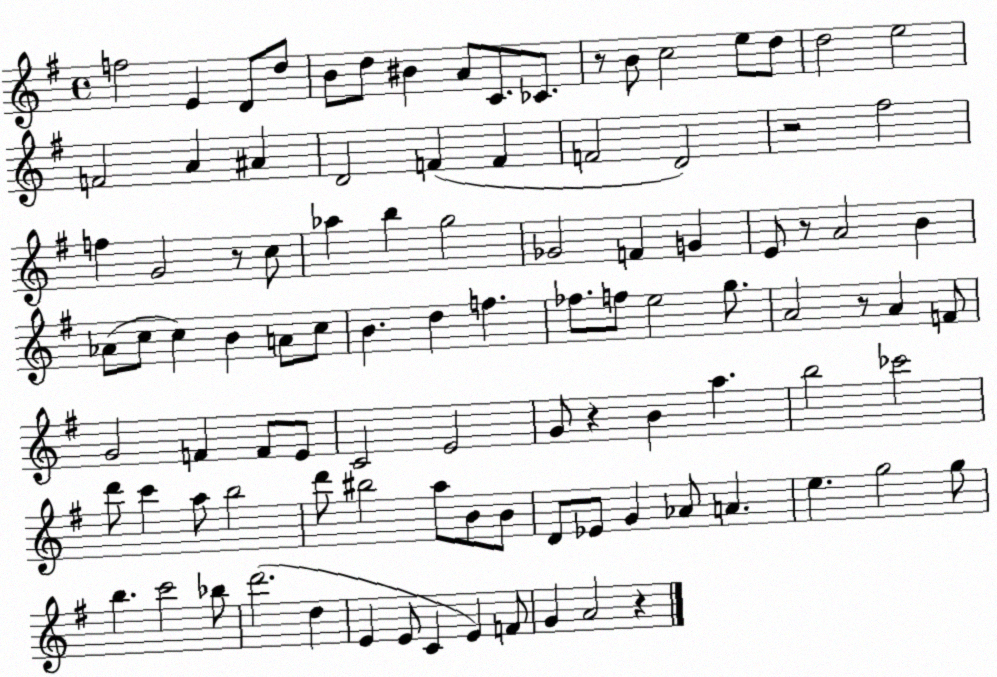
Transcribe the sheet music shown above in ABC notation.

X:1
T:
M:C
L:1/8
K:G
=f4 E2 D d | B d ^B2 A C3/2 _C3/2 | z B c4 e d | d4 e4 |
=F4 A2 ^A2 | D4 (=F2 =F2 | =F4 D4) | z4 f4 |
=f2 G4 z c | _a2 b2 g4 | _G4 =F2 =G2 | E z A4 B2 |
(_A c c2) B2 =A c | B3 d2 =f3 | _f3/2 =f e4 g3/2 | A4 z A2 =F |
G4 =F2 =F E | C4 E4 | G z2 B2 a3 | b4 _c'4 |
d' c'2 a b4 | d' ^b4 a =B =B | D _E G2 _A =A3 | e3 g4 g |
b3 c'4 _b | (d'6 d2 | E2 E C2 E2) =F | G2 A4 z2 |]